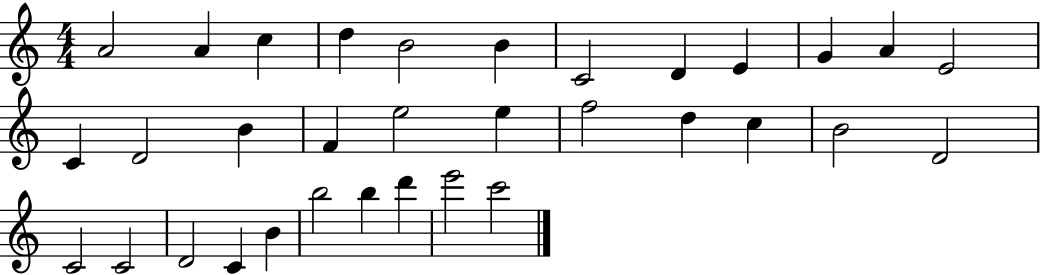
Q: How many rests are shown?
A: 0